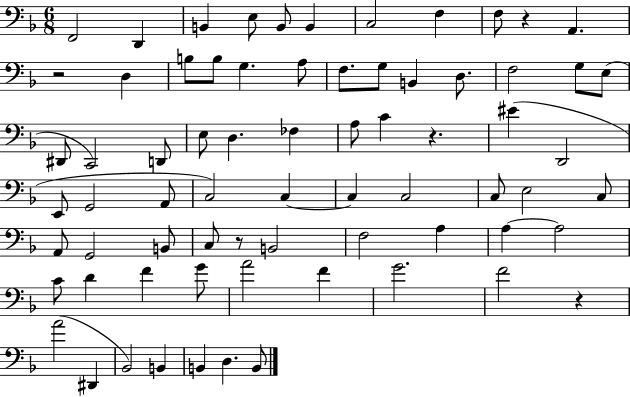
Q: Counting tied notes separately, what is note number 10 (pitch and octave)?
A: A2